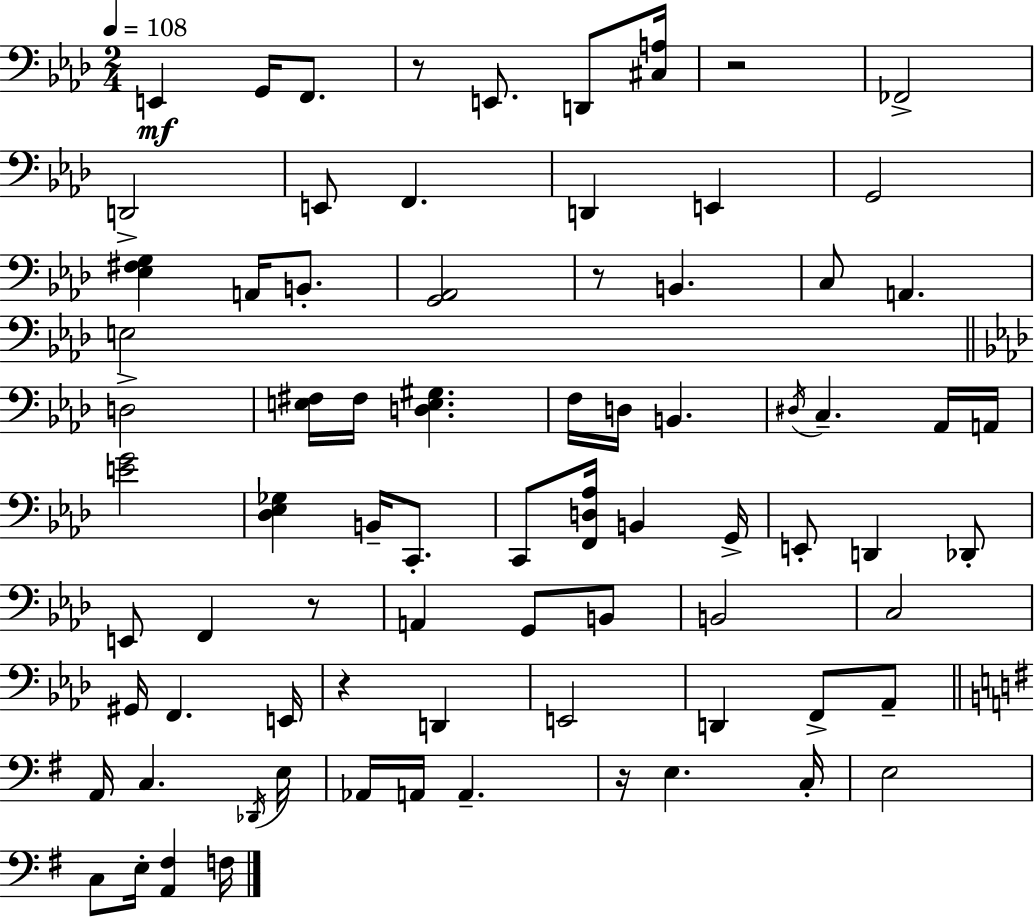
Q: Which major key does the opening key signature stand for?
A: Ab major